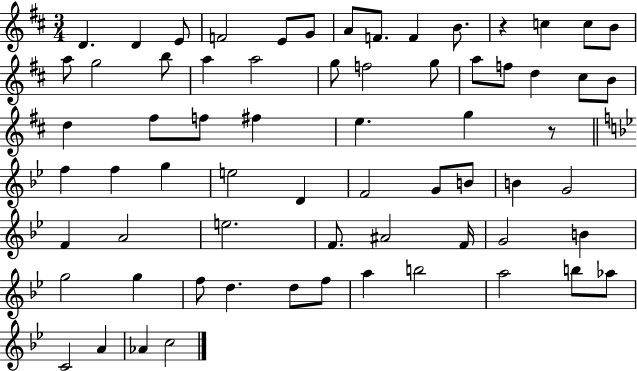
{
  \clef treble
  \numericTimeSignature
  \time 3/4
  \key d \major
  d'4. d'4 e'8 | f'2 e'8 g'8 | a'8 f'8. f'4 b'8. | r4 c''4 c''8 b'8 | \break a''8 g''2 b''8 | a''4 a''2 | g''8 f''2 g''8 | a''8 f''8 d''4 cis''8 b'8 | \break d''4 fis''8 f''8 fis''4 | e''4. g''4 r8 | \bar "||" \break \key g \minor f''4 f''4 g''4 | e''2 d'4 | f'2 g'8 b'8 | b'4 g'2 | \break f'4 a'2 | e''2. | f'8. ais'2 f'16 | g'2 b'4 | \break g''2 g''4 | f''8 d''4. d''8 f''8 | a''4 b''2 | a''2 b''8 aes''8 | \break c'2 a'4 | aes'4 c''2 | \bar "|."
}